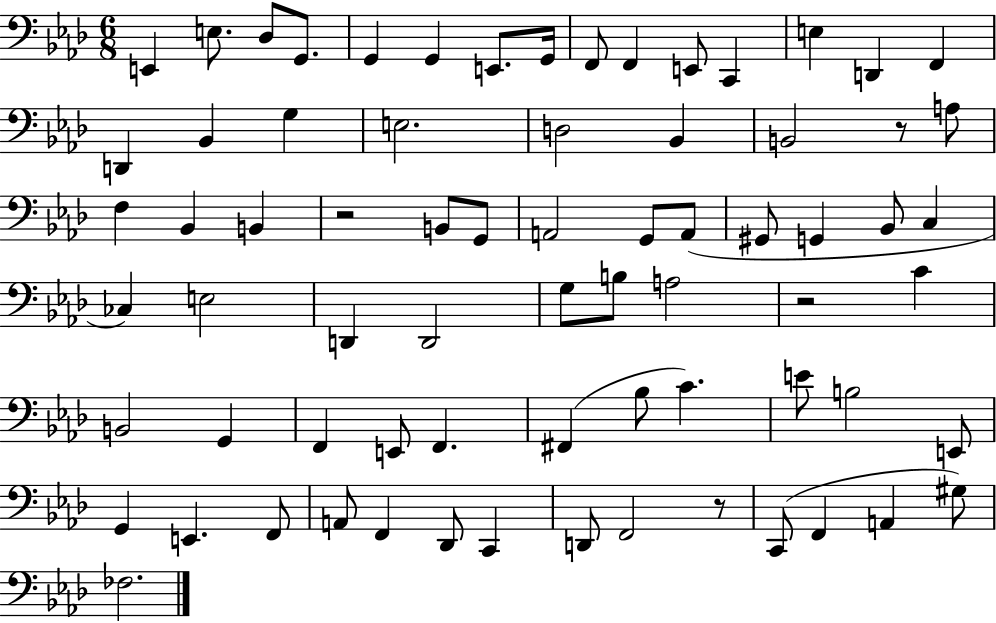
E2/q E3/e. Db3/e G2/e. G2/q G2/q E2/e. G2/s F2/e F2/q E2/e C2/q E3/q D2/q F2/q D2/q Bb2/q G3/q E3/h. D3/h Bb2/q B2/h R/e A3/e F3/q Bb2/q B2/q R/h B2/e G2/e A2/h G2/e A2/e G#2/e G2/q Bb2/e C3/q Cb3/q E3/h D2/q D2/h G3/e B3/e A3/h R/h C4/q B2/h G2/q F2/q E2/e F2/q. F#2/q Bb3/e C4/q. E4/e B3/h E2/e G2/q E2/q. F2/e A2/e F2/q Db2/e C2/q D2/e F2/h R/e C2/e F2/q A2/q G#3/e Fb3/h.